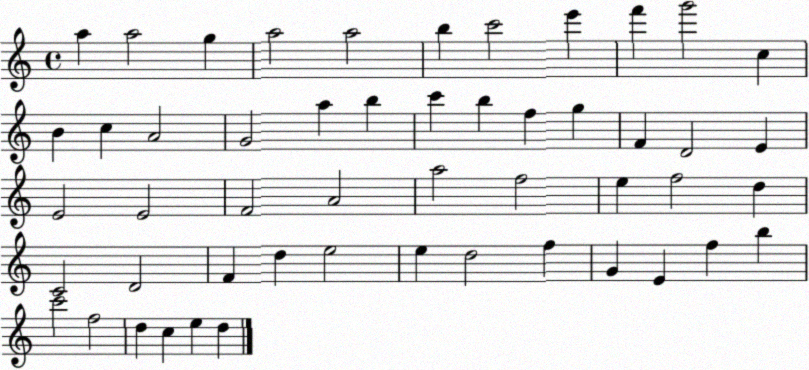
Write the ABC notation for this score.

X:1
T:
M:C
L:1/8
K:C
a2 a4 g2 | a4 a4 | b2 c'4 e'2 | f'2 g'4 c2 |
B2 c2 A4 | G4 a2 b2 | c'2 b2 f2 g2 | F2 D4 E2 |
E4 E4 | F4 A4 | a4 f4 | e2 f4 d2 |
C4 D4 | F2 d2 e4 | e2 d4 f2 | G2 E2 f2 b2 |
c'4 f4 | d2 c2 e2 d2 |]